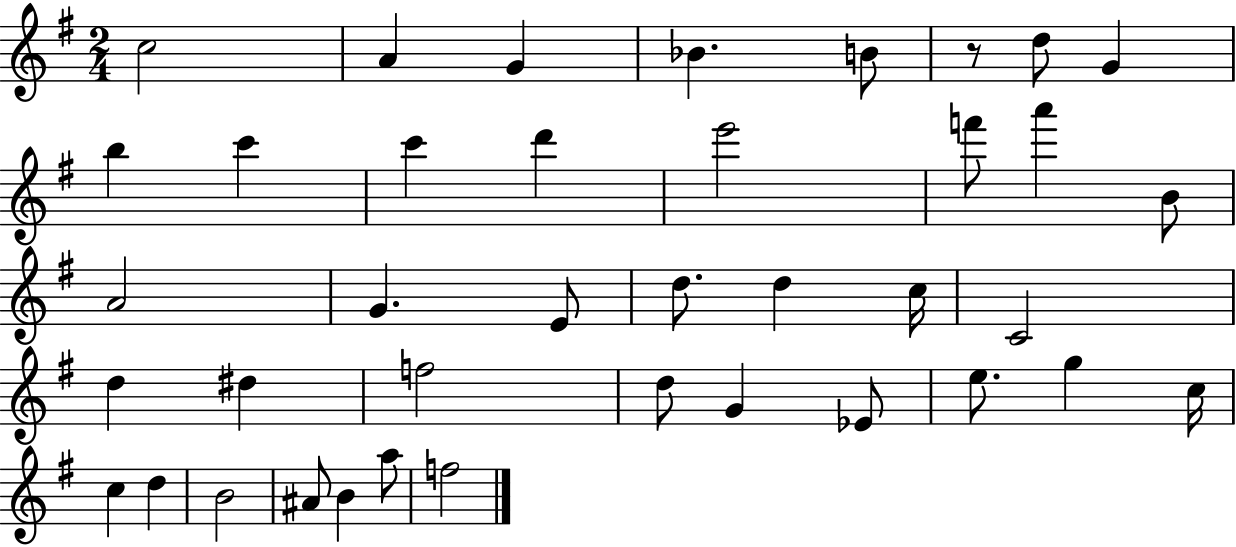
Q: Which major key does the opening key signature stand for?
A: G major